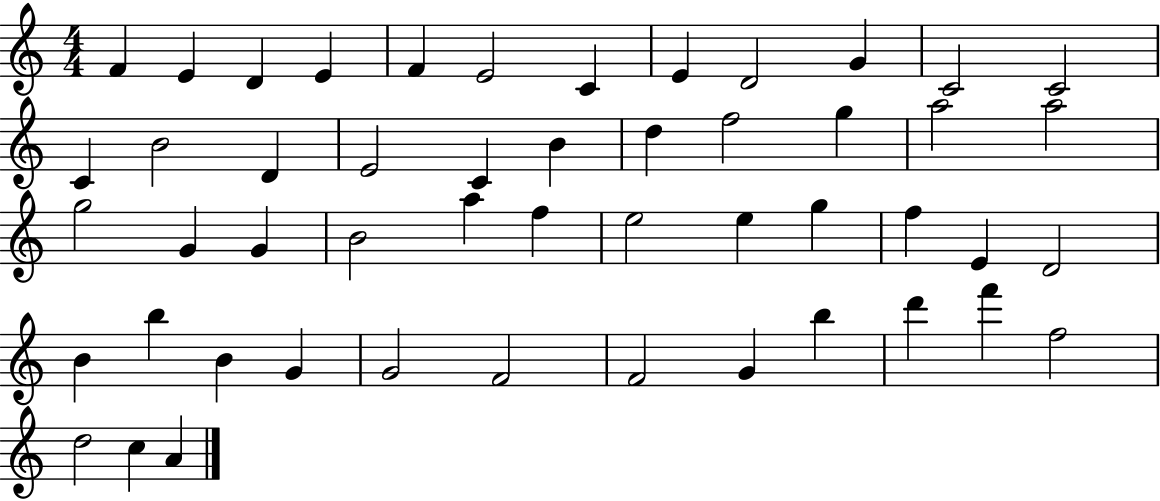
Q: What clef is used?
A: treble